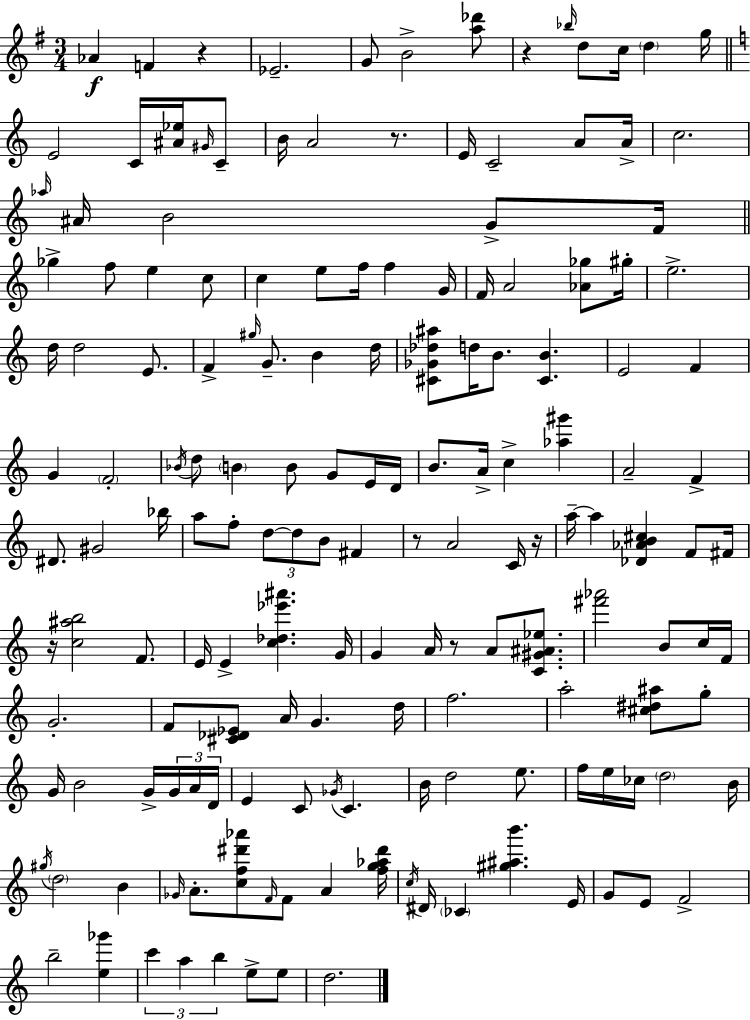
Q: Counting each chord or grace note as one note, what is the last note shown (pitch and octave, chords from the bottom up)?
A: D5